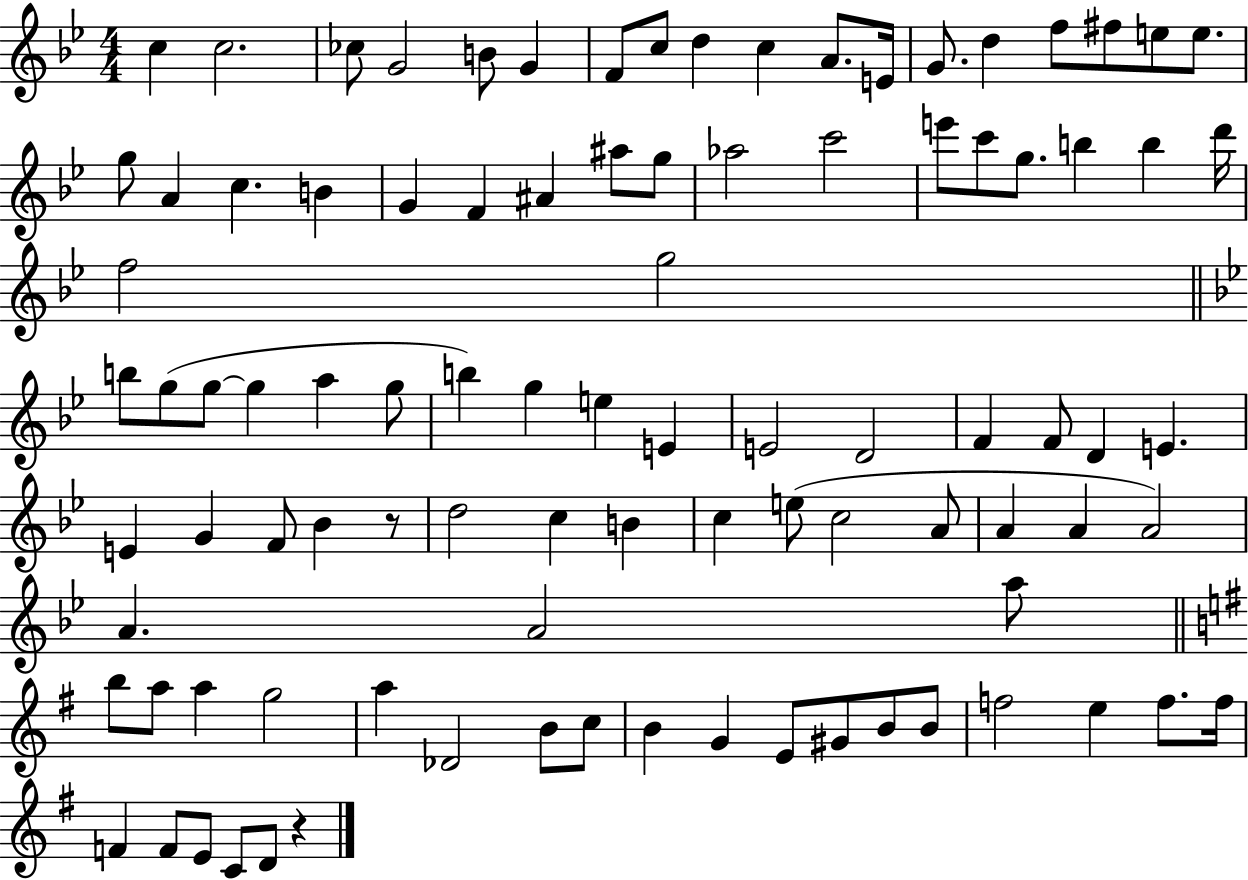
C5/q C5/h. Cb5/e G4/h B4/e G4/q F4/e C5/e D5/q C5/q A4/e. E4/s G4/e. D5/q F5/e F#5/e E5/e E5/e. G5/e A4/q C5/q. B4/q G4/q F4/q A#4/q A#5/e G5/e Ab5/h C6/h E6/e C6/e G5/e. B5/q B5/q D6/s F5/h G5/h B5/e G5/e G5/e G5/q A5/q G5/e B5/q G5/q E5/q E4/q E4/h D4/h F4/q F4/e D4/q E4/q. E4/q G4/q F4/e Bb4/q R/e D5/h C5/q B4/q C5/q E5/e C5/h A4/e A4/q A4/q A4/h A4/q. A4/h A5/e B5/e A5/e A5/q G5/h A5/q Db4/h B4/e C5/e B4/q G4/q E4/e G#4/e B4/e B4/e F5/h E5/q F5/e. F5/s F4/q F4/e E4/e C4/e D4/e R/q